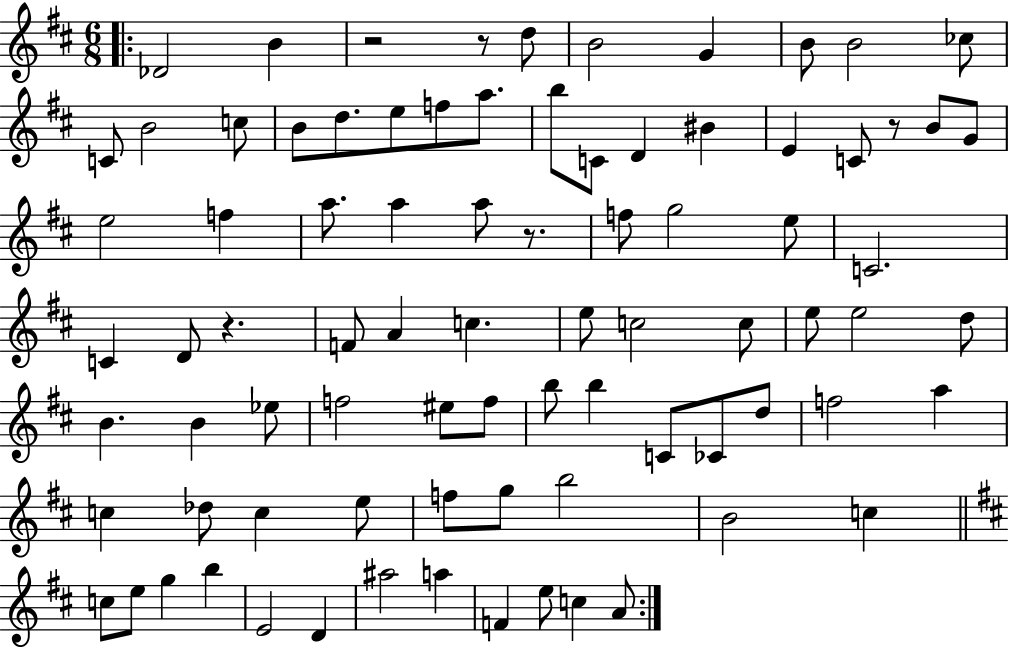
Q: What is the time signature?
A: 6/8